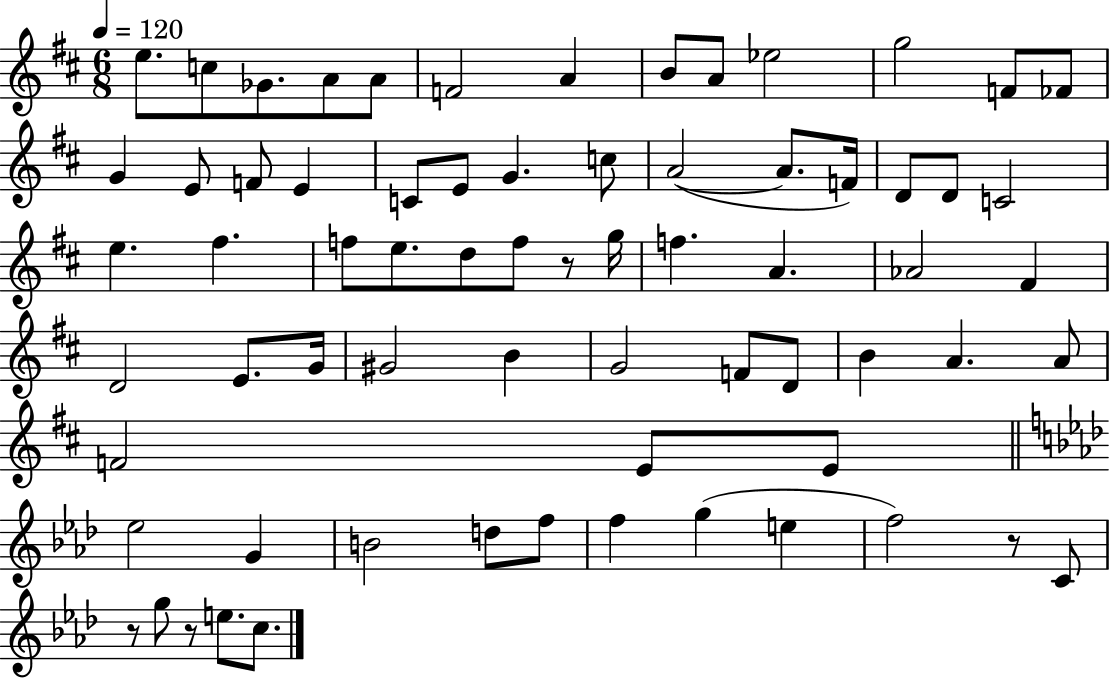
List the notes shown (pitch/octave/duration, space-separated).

E5/e. C5/e Gb4/e. A4/e A4/e F4/h A4/q B4/e A4/e Eb5/h G5/h F4/e Fb4/e G4/q E4/e F4/e E4/q C4/e E4/e G4/q. C5/e A4/h A4/e. F4/s D4/e D4/e C4/h E5/q. F#5/q. F5/e E5/e. D5/e F5/e R/e G5/s F5/q. A4/q. Ab4/h F#4/q D4/h E4/e. G4/s G#4/h B4/q G4/h F4/e D4/e B4/q A4/q. A4/e F4/h E4/e E4/e Eb5/h G4/q B4/h D5/e F5/e F5/q G5/q E5/q F5/h R/e C4/e R/e G5/e R/e E5/e. C5/e.